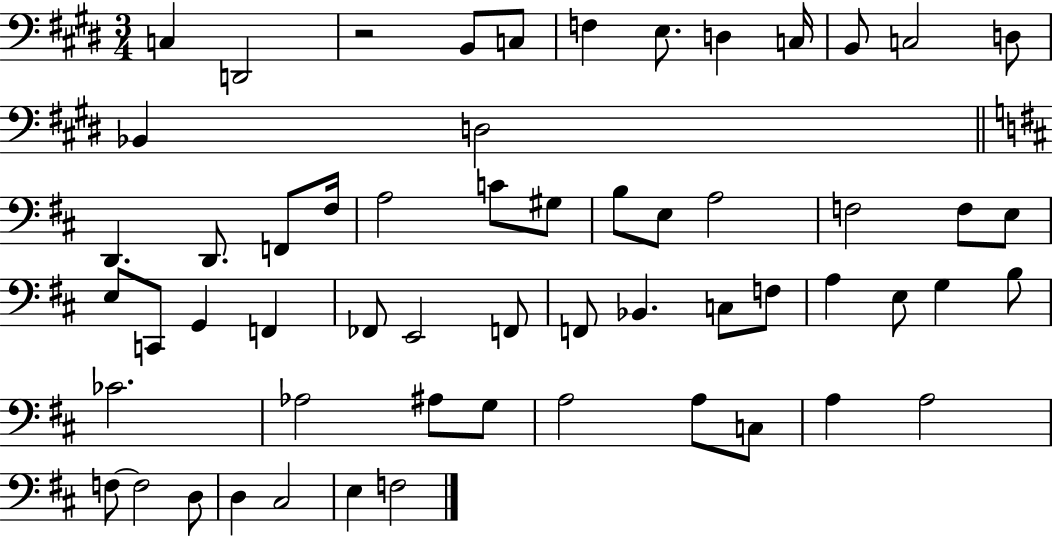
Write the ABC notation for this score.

X:1
T:
M:3/4
L:1/8
K:E clef=bass
=C,2 =D,,4 | z4 B,, =C, | =F,2 E,3/2 =D,2 =C,/2 | B,, =C,4 =D, |
_B,,2 =D,4 ||
K:Bm clef=bass
D,,3 D,,3/2 =F,, ^F,/2 | A,4 =C ^G, | B, E, A,4 | =F,4 =F, E, |
E, =C,, G,,2 =F,,2 | _F,, E,,4 =F,, | =F,, _B,,3 =C, =F, | A,2 E, G,2 B, |
_C6 | _A,4 ^A, G, | A,4 A, =C, | A,2 A,4 |
=F,- =F,4 D, | D,2 C,4 | E,2 =F,4 |]